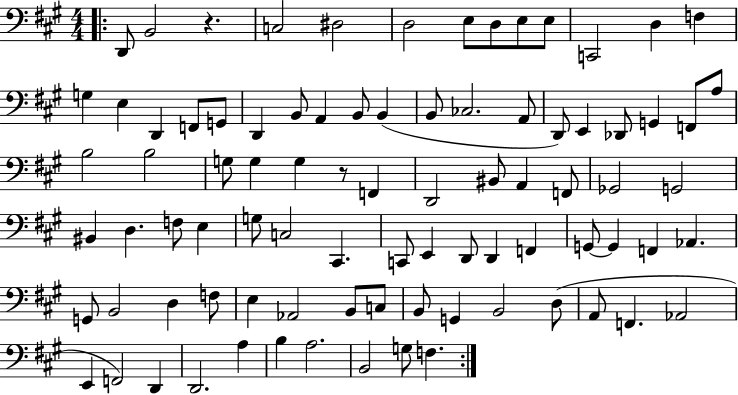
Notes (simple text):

D2/e B2/h R/q. C3/h D#3/h D3/h E3/e D3/e E3/e E3/e C2/h D3/q F3/q G3/q E3/q D2/q F2/e G2/e D2/q B2/e A2/q B2/e B2/q B2/e Cb3/h. A2/e D2/e E2/q Db2/e G2/q F2/e A3/e B3/h B3/h G3/e G3/q G3/q R/e F2/q D2/h B#2/e A2/q F2/e Gb2/h G2/h B#2/q D3/q. F3/e E3/q G3/e C3/h C#2/q. C2/e E2/q D2/e D2/q F2/q G2/e G2/q F2/q Ab2/q. G2/e B2/h D3/q F3/e E3/q Ab2/h B2/e C3/e B2/e G2/q B2/h D3/e A2/e F2/q. Ab2/h E2/q F2/h D2/q D2/h. A3/q B3/q A3/h. B2/h G3/e F3/q.